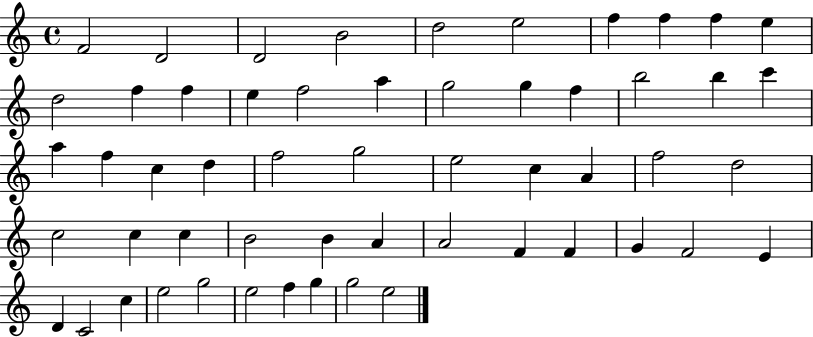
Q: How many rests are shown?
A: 0